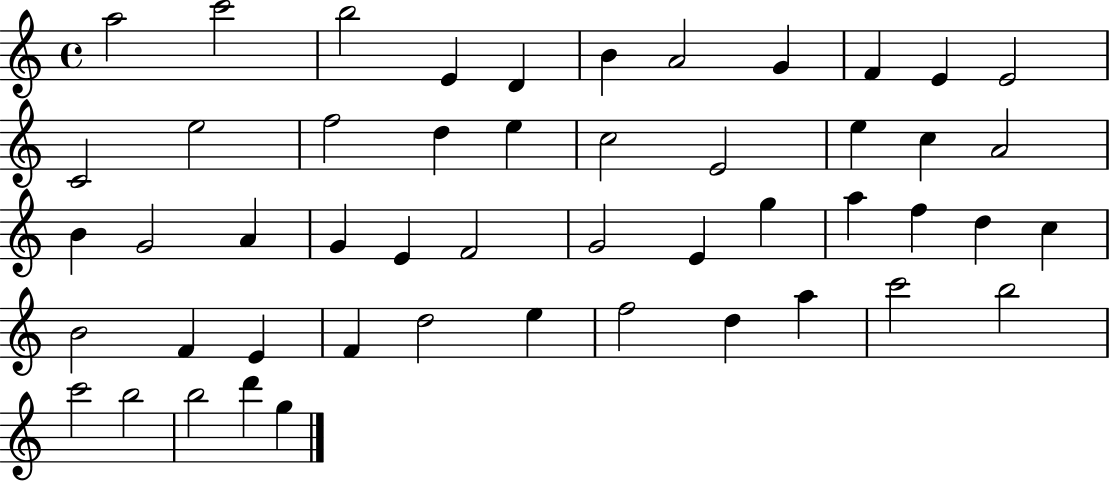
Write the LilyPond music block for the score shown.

{
  \clef treble
  \time 4/4
  \defaultTimeSignature
  \key c \major
  a''2 c'''2 | b''2 e'4 d'4 | b'4 a'2 g'4 | f'4 e'4 e'2 | \break c'2 e''2 | f''2 d''4 e''4 | c''2 e'2 | e''4 c''4 a'2 | \break b'4 g'2 a'4 | g'4 e'4 f'2 | g'2 e'4 g''4 | a''4 f''4 d''4 c''4 | \break b'2 f'4 e'4 | f'4 d''2 e''4 | f''2 d''4 a''4 | c'''2 b''2 | \break c'''2 b''2 | b''2 d'''4 g''4 | \bar "|."
}